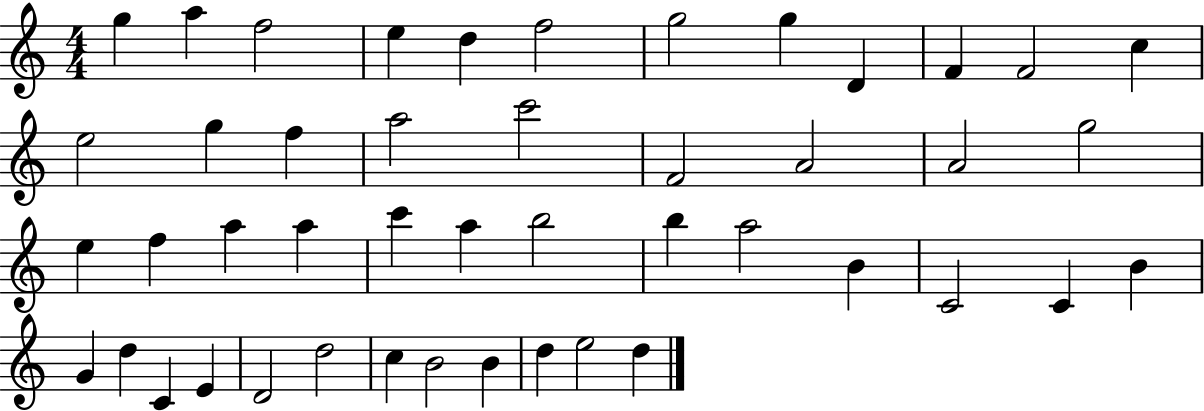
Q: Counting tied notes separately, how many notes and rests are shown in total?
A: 46